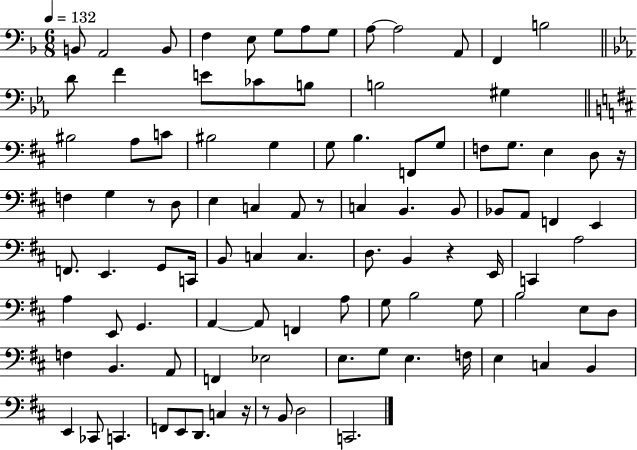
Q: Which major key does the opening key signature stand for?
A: F major